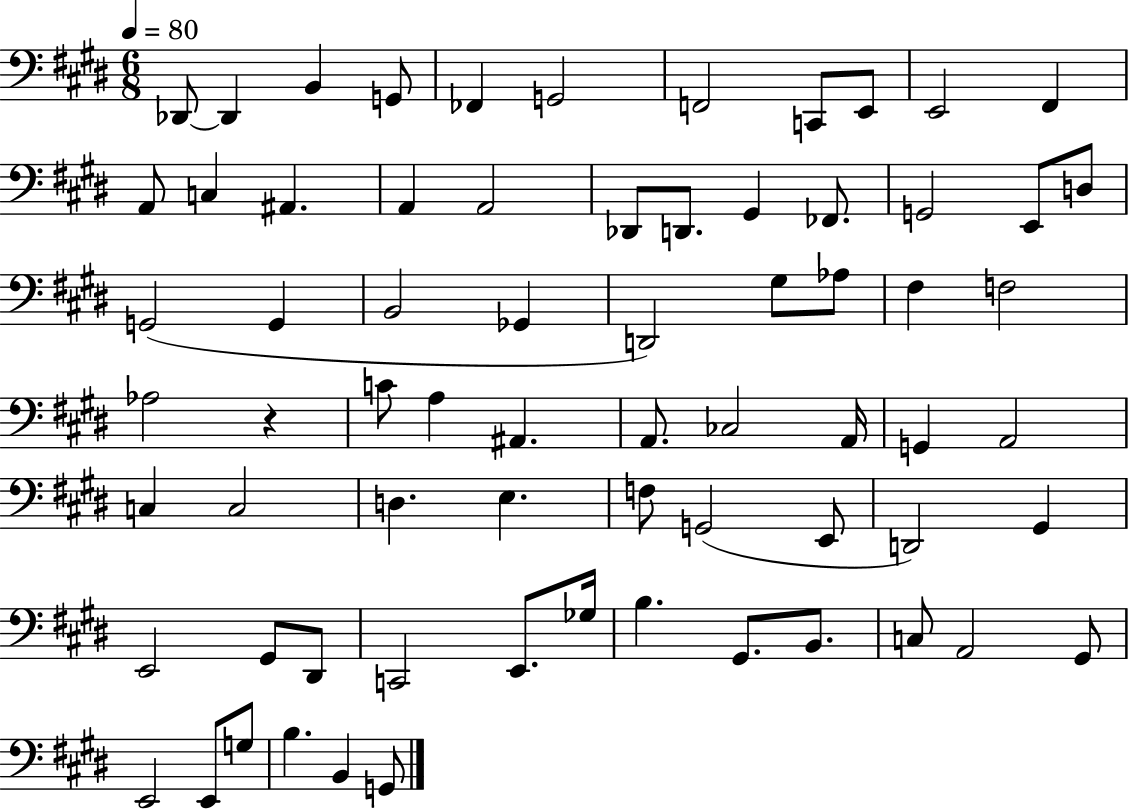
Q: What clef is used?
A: bass